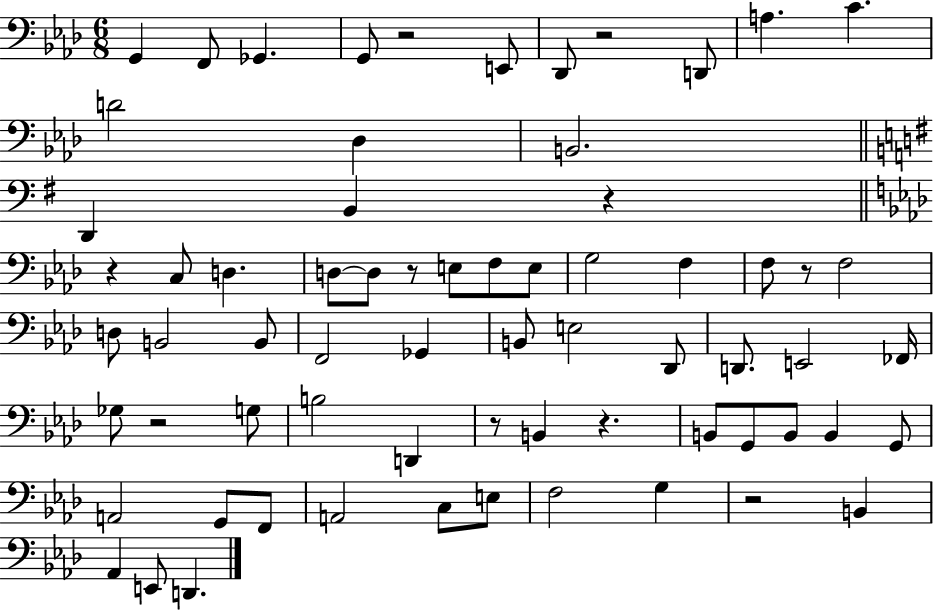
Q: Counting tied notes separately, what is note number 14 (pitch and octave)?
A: B2